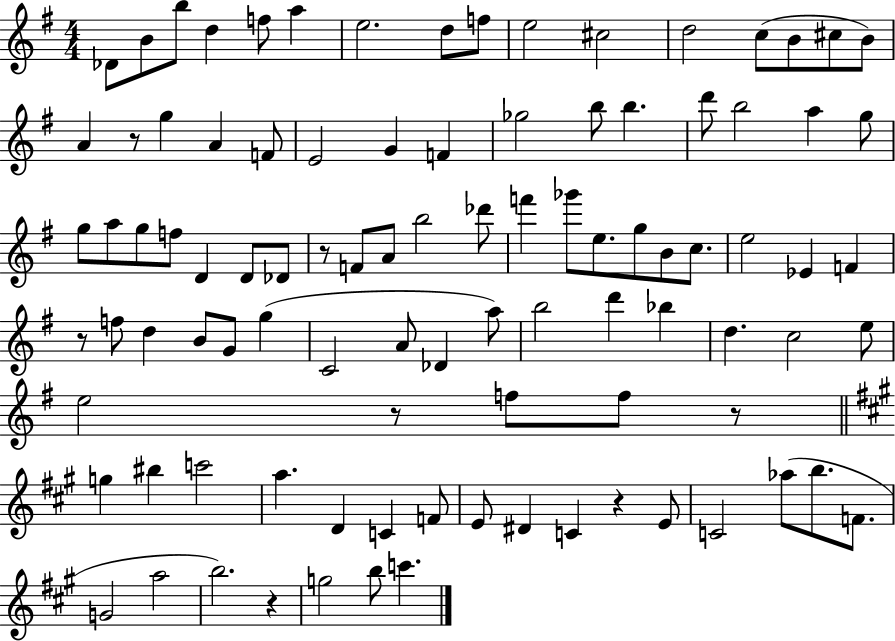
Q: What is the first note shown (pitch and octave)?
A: Db4